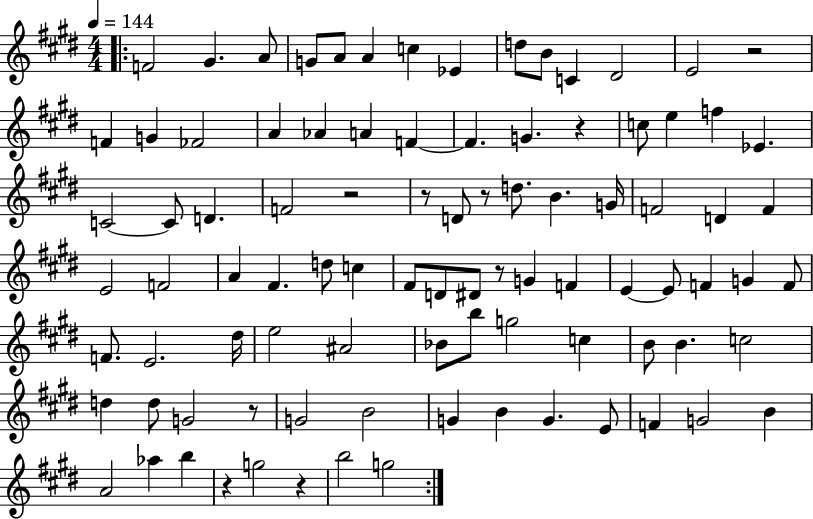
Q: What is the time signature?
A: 4/4